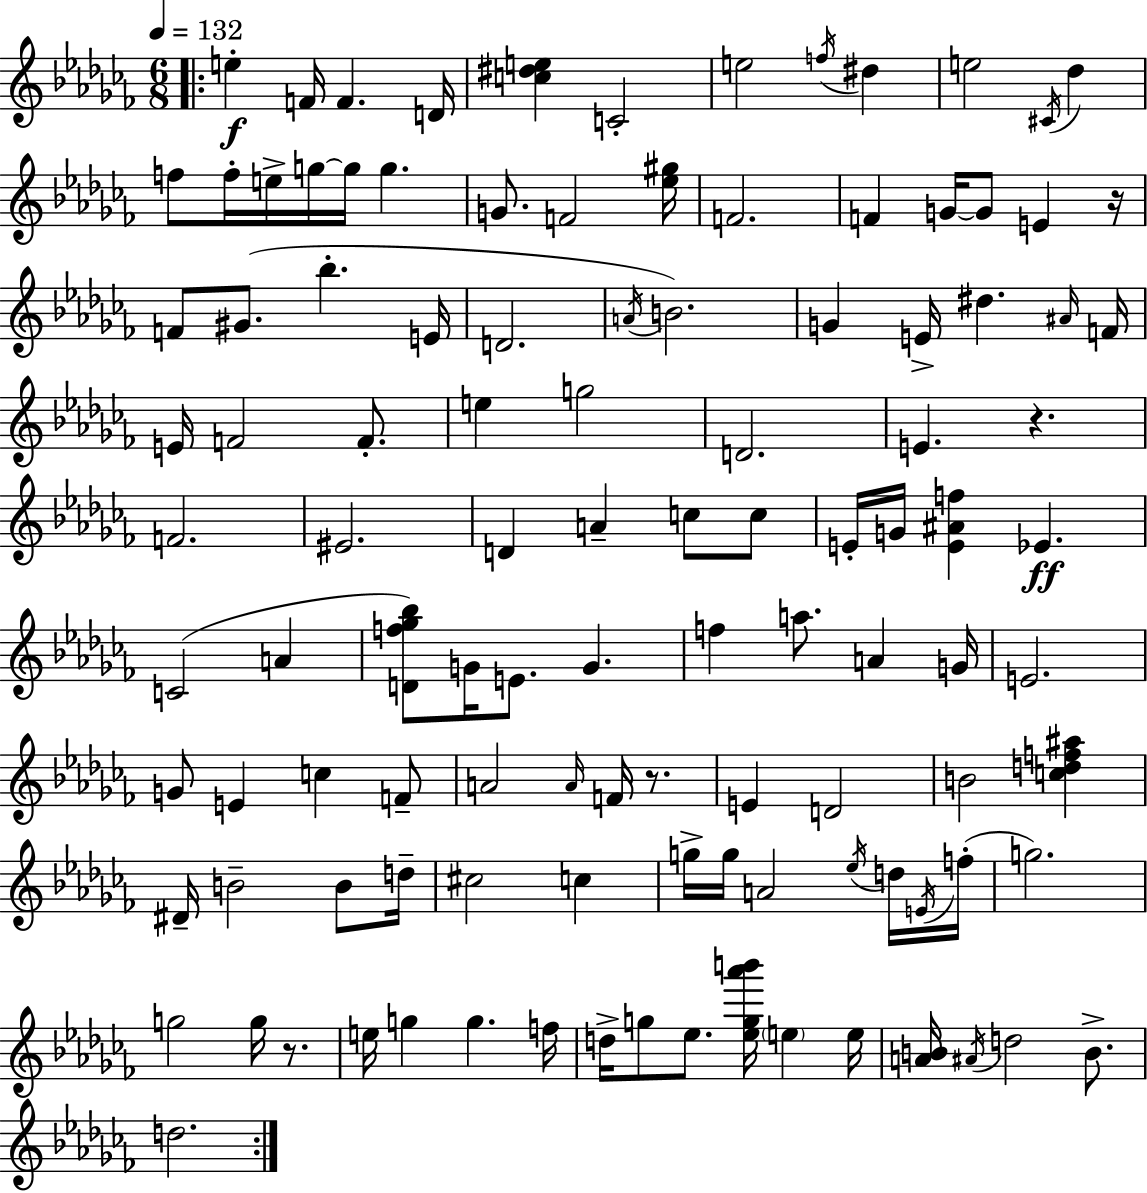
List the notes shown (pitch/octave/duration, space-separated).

E5/q F4/s F4/q. D4/s [C5,D#5,E5]/q C4/h E5/h {F5/s} D#5/q E5/h {C#4/s} Db5/q F5/e F5/s E5/s G5/s G5/s G5/q. G4/e. F4/h [Eb5,G#5]/s F4/h. F4/q G4/s G4/e E4/q R/s F4/e G#4/e. Bb5/q. E4/s D4/h. {A4/s} B4/h. G4/q E4/s D#5/q. {A#4/s} F4/s E4/s F4/h F4/e. E5/q G5/h D4/h. E4/q. R/q. F4/h. E#4/h. D4/q A4/q C5/e C5/e E4/s G4/s [E4,A#4,F5]/q Eb4/q. C4/h A4/q [D4,F5,Gb5,Bb5]/e G4/s E4/e. G4/q. F5/q A5/e. A4/q G4/s E4/h. G4/e E4/q C5/q F4/e A4/h {A4/s} F4/s R/e. E4/q D4/h B4/h [C5,D5,F5,A#5]/q D#4/s B4/h B4/e D5/s C#5/h C5/q G5/s G5/s A4/h {Eb5/s} D5/s {E4/s} F5/s G5/h. G5/h G5/s R/e. E5/s G5/q G5/q. F5/s D5/s G5/e Eb5/e. [Eb5,G5,Ab6,B6]/s E5/q E5/s [A4,B4]/s {A#4/s} D5/h B4/e. D5/h.